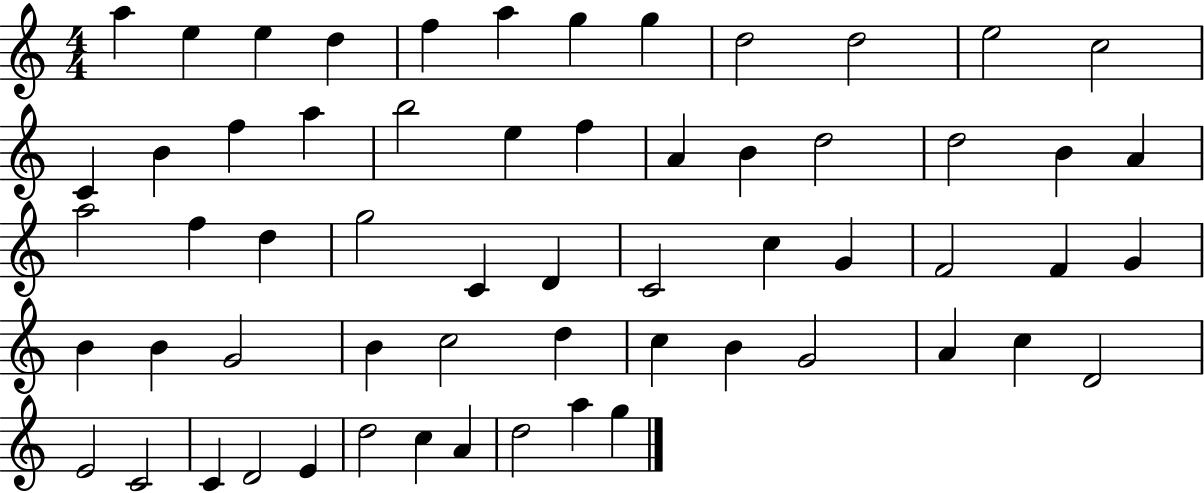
X:1
T:
M:4/4
L:1/8
K:C
a2 e2 e2 d2 | f2 a2 g2 g2 | d4 d4 | e4 c4 |
C2 B2 f2 a2 | b4 e2 f2 | A2 B2 d4 | d4 B2 A2 |
a4 f2 d2 | g4 C2 D2 | C4 c2 G2 | F4 F2 G2 |
B2 B2 G4 | B2 c4 d2 | c2 B2 G4 | A2 c2 D4 |
E4 C4 | C2 D4 E2 | d4 c2 A2 | d4 a2 g2 |]